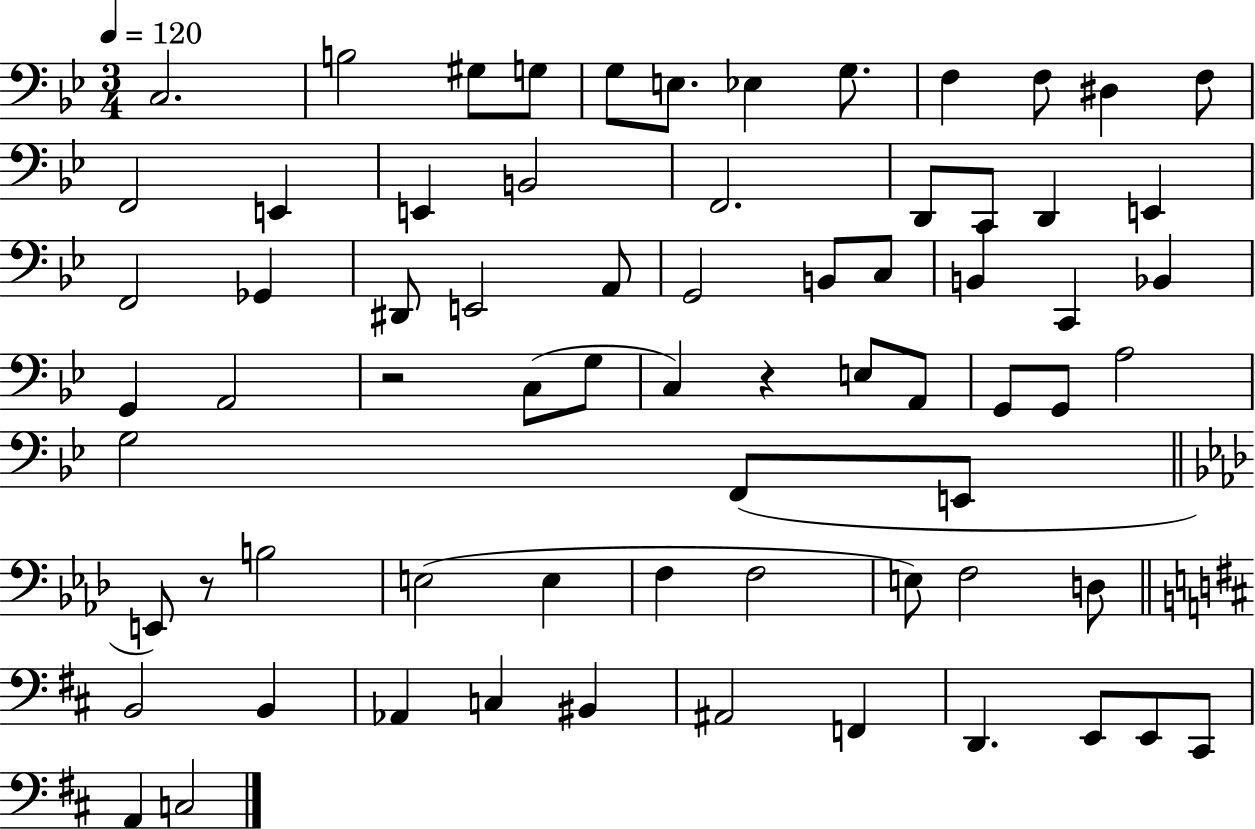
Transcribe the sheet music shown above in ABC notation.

X:1
T:
M:3/4
L:1/8
Q:1/4=120
K:Bb clef=bass
C,6 | =B,4 ^G, =G, | G, =E,3/2 _E,2 G,3/2 | F,2 F, ^D,2 F, |
F,,4 =E,,2 | =E,,2 =B,,4 | F,,6 | D,, C,, D,,2 =E,,2 |
F,,4 _G,,2 | ^D,, =E,,4 A,, | G,,4 =B,, C, | =B,,2 C,,2 _B,,2 |
G,,2 A,,4 | z4 (C, G, | C,2) z2 =E, A,, | G,, G,, A,4 |
G,4 (F,, =E,, ||
K:Ab clef=bass
=E,,) z =B,4 | (=E,4 =E,2 | F,2 F,4 | =E,) F,4 =D, ||
K:Bm clef=bass
B,,4 B,,2 | _A,,2 =C,2 ^B,,2 | ^A,,4 =F,,2 | D,,3 E,, E,, C,, |
A,,2 =C,4 |]